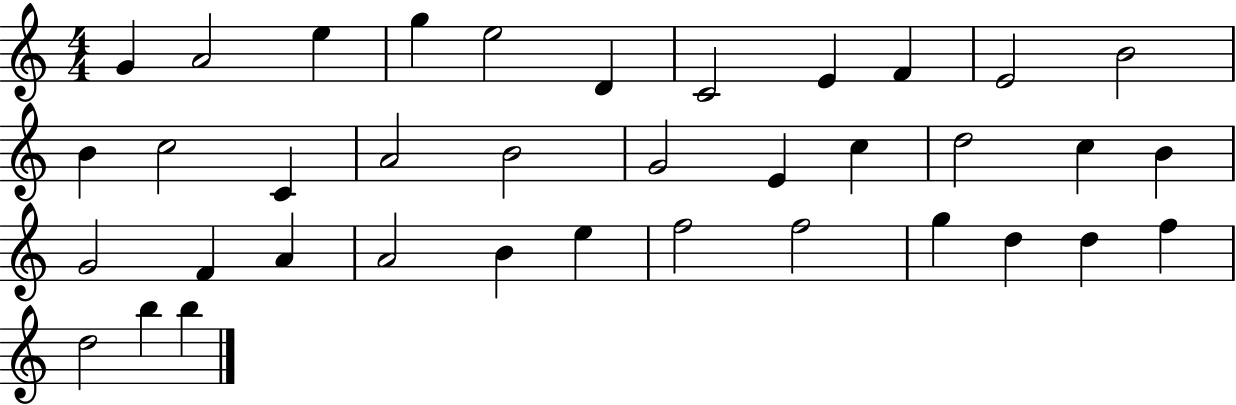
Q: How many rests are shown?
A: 0